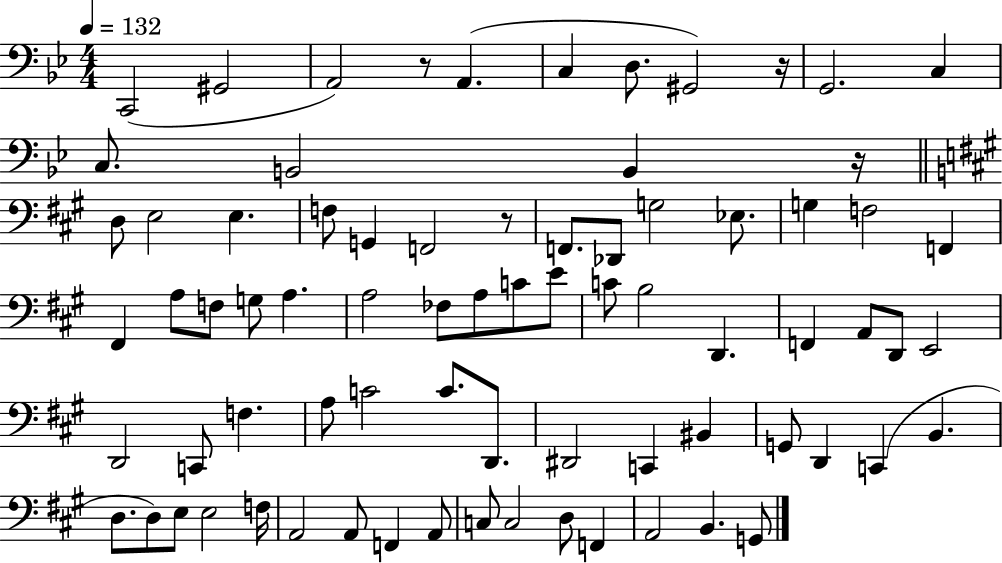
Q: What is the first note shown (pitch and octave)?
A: C2